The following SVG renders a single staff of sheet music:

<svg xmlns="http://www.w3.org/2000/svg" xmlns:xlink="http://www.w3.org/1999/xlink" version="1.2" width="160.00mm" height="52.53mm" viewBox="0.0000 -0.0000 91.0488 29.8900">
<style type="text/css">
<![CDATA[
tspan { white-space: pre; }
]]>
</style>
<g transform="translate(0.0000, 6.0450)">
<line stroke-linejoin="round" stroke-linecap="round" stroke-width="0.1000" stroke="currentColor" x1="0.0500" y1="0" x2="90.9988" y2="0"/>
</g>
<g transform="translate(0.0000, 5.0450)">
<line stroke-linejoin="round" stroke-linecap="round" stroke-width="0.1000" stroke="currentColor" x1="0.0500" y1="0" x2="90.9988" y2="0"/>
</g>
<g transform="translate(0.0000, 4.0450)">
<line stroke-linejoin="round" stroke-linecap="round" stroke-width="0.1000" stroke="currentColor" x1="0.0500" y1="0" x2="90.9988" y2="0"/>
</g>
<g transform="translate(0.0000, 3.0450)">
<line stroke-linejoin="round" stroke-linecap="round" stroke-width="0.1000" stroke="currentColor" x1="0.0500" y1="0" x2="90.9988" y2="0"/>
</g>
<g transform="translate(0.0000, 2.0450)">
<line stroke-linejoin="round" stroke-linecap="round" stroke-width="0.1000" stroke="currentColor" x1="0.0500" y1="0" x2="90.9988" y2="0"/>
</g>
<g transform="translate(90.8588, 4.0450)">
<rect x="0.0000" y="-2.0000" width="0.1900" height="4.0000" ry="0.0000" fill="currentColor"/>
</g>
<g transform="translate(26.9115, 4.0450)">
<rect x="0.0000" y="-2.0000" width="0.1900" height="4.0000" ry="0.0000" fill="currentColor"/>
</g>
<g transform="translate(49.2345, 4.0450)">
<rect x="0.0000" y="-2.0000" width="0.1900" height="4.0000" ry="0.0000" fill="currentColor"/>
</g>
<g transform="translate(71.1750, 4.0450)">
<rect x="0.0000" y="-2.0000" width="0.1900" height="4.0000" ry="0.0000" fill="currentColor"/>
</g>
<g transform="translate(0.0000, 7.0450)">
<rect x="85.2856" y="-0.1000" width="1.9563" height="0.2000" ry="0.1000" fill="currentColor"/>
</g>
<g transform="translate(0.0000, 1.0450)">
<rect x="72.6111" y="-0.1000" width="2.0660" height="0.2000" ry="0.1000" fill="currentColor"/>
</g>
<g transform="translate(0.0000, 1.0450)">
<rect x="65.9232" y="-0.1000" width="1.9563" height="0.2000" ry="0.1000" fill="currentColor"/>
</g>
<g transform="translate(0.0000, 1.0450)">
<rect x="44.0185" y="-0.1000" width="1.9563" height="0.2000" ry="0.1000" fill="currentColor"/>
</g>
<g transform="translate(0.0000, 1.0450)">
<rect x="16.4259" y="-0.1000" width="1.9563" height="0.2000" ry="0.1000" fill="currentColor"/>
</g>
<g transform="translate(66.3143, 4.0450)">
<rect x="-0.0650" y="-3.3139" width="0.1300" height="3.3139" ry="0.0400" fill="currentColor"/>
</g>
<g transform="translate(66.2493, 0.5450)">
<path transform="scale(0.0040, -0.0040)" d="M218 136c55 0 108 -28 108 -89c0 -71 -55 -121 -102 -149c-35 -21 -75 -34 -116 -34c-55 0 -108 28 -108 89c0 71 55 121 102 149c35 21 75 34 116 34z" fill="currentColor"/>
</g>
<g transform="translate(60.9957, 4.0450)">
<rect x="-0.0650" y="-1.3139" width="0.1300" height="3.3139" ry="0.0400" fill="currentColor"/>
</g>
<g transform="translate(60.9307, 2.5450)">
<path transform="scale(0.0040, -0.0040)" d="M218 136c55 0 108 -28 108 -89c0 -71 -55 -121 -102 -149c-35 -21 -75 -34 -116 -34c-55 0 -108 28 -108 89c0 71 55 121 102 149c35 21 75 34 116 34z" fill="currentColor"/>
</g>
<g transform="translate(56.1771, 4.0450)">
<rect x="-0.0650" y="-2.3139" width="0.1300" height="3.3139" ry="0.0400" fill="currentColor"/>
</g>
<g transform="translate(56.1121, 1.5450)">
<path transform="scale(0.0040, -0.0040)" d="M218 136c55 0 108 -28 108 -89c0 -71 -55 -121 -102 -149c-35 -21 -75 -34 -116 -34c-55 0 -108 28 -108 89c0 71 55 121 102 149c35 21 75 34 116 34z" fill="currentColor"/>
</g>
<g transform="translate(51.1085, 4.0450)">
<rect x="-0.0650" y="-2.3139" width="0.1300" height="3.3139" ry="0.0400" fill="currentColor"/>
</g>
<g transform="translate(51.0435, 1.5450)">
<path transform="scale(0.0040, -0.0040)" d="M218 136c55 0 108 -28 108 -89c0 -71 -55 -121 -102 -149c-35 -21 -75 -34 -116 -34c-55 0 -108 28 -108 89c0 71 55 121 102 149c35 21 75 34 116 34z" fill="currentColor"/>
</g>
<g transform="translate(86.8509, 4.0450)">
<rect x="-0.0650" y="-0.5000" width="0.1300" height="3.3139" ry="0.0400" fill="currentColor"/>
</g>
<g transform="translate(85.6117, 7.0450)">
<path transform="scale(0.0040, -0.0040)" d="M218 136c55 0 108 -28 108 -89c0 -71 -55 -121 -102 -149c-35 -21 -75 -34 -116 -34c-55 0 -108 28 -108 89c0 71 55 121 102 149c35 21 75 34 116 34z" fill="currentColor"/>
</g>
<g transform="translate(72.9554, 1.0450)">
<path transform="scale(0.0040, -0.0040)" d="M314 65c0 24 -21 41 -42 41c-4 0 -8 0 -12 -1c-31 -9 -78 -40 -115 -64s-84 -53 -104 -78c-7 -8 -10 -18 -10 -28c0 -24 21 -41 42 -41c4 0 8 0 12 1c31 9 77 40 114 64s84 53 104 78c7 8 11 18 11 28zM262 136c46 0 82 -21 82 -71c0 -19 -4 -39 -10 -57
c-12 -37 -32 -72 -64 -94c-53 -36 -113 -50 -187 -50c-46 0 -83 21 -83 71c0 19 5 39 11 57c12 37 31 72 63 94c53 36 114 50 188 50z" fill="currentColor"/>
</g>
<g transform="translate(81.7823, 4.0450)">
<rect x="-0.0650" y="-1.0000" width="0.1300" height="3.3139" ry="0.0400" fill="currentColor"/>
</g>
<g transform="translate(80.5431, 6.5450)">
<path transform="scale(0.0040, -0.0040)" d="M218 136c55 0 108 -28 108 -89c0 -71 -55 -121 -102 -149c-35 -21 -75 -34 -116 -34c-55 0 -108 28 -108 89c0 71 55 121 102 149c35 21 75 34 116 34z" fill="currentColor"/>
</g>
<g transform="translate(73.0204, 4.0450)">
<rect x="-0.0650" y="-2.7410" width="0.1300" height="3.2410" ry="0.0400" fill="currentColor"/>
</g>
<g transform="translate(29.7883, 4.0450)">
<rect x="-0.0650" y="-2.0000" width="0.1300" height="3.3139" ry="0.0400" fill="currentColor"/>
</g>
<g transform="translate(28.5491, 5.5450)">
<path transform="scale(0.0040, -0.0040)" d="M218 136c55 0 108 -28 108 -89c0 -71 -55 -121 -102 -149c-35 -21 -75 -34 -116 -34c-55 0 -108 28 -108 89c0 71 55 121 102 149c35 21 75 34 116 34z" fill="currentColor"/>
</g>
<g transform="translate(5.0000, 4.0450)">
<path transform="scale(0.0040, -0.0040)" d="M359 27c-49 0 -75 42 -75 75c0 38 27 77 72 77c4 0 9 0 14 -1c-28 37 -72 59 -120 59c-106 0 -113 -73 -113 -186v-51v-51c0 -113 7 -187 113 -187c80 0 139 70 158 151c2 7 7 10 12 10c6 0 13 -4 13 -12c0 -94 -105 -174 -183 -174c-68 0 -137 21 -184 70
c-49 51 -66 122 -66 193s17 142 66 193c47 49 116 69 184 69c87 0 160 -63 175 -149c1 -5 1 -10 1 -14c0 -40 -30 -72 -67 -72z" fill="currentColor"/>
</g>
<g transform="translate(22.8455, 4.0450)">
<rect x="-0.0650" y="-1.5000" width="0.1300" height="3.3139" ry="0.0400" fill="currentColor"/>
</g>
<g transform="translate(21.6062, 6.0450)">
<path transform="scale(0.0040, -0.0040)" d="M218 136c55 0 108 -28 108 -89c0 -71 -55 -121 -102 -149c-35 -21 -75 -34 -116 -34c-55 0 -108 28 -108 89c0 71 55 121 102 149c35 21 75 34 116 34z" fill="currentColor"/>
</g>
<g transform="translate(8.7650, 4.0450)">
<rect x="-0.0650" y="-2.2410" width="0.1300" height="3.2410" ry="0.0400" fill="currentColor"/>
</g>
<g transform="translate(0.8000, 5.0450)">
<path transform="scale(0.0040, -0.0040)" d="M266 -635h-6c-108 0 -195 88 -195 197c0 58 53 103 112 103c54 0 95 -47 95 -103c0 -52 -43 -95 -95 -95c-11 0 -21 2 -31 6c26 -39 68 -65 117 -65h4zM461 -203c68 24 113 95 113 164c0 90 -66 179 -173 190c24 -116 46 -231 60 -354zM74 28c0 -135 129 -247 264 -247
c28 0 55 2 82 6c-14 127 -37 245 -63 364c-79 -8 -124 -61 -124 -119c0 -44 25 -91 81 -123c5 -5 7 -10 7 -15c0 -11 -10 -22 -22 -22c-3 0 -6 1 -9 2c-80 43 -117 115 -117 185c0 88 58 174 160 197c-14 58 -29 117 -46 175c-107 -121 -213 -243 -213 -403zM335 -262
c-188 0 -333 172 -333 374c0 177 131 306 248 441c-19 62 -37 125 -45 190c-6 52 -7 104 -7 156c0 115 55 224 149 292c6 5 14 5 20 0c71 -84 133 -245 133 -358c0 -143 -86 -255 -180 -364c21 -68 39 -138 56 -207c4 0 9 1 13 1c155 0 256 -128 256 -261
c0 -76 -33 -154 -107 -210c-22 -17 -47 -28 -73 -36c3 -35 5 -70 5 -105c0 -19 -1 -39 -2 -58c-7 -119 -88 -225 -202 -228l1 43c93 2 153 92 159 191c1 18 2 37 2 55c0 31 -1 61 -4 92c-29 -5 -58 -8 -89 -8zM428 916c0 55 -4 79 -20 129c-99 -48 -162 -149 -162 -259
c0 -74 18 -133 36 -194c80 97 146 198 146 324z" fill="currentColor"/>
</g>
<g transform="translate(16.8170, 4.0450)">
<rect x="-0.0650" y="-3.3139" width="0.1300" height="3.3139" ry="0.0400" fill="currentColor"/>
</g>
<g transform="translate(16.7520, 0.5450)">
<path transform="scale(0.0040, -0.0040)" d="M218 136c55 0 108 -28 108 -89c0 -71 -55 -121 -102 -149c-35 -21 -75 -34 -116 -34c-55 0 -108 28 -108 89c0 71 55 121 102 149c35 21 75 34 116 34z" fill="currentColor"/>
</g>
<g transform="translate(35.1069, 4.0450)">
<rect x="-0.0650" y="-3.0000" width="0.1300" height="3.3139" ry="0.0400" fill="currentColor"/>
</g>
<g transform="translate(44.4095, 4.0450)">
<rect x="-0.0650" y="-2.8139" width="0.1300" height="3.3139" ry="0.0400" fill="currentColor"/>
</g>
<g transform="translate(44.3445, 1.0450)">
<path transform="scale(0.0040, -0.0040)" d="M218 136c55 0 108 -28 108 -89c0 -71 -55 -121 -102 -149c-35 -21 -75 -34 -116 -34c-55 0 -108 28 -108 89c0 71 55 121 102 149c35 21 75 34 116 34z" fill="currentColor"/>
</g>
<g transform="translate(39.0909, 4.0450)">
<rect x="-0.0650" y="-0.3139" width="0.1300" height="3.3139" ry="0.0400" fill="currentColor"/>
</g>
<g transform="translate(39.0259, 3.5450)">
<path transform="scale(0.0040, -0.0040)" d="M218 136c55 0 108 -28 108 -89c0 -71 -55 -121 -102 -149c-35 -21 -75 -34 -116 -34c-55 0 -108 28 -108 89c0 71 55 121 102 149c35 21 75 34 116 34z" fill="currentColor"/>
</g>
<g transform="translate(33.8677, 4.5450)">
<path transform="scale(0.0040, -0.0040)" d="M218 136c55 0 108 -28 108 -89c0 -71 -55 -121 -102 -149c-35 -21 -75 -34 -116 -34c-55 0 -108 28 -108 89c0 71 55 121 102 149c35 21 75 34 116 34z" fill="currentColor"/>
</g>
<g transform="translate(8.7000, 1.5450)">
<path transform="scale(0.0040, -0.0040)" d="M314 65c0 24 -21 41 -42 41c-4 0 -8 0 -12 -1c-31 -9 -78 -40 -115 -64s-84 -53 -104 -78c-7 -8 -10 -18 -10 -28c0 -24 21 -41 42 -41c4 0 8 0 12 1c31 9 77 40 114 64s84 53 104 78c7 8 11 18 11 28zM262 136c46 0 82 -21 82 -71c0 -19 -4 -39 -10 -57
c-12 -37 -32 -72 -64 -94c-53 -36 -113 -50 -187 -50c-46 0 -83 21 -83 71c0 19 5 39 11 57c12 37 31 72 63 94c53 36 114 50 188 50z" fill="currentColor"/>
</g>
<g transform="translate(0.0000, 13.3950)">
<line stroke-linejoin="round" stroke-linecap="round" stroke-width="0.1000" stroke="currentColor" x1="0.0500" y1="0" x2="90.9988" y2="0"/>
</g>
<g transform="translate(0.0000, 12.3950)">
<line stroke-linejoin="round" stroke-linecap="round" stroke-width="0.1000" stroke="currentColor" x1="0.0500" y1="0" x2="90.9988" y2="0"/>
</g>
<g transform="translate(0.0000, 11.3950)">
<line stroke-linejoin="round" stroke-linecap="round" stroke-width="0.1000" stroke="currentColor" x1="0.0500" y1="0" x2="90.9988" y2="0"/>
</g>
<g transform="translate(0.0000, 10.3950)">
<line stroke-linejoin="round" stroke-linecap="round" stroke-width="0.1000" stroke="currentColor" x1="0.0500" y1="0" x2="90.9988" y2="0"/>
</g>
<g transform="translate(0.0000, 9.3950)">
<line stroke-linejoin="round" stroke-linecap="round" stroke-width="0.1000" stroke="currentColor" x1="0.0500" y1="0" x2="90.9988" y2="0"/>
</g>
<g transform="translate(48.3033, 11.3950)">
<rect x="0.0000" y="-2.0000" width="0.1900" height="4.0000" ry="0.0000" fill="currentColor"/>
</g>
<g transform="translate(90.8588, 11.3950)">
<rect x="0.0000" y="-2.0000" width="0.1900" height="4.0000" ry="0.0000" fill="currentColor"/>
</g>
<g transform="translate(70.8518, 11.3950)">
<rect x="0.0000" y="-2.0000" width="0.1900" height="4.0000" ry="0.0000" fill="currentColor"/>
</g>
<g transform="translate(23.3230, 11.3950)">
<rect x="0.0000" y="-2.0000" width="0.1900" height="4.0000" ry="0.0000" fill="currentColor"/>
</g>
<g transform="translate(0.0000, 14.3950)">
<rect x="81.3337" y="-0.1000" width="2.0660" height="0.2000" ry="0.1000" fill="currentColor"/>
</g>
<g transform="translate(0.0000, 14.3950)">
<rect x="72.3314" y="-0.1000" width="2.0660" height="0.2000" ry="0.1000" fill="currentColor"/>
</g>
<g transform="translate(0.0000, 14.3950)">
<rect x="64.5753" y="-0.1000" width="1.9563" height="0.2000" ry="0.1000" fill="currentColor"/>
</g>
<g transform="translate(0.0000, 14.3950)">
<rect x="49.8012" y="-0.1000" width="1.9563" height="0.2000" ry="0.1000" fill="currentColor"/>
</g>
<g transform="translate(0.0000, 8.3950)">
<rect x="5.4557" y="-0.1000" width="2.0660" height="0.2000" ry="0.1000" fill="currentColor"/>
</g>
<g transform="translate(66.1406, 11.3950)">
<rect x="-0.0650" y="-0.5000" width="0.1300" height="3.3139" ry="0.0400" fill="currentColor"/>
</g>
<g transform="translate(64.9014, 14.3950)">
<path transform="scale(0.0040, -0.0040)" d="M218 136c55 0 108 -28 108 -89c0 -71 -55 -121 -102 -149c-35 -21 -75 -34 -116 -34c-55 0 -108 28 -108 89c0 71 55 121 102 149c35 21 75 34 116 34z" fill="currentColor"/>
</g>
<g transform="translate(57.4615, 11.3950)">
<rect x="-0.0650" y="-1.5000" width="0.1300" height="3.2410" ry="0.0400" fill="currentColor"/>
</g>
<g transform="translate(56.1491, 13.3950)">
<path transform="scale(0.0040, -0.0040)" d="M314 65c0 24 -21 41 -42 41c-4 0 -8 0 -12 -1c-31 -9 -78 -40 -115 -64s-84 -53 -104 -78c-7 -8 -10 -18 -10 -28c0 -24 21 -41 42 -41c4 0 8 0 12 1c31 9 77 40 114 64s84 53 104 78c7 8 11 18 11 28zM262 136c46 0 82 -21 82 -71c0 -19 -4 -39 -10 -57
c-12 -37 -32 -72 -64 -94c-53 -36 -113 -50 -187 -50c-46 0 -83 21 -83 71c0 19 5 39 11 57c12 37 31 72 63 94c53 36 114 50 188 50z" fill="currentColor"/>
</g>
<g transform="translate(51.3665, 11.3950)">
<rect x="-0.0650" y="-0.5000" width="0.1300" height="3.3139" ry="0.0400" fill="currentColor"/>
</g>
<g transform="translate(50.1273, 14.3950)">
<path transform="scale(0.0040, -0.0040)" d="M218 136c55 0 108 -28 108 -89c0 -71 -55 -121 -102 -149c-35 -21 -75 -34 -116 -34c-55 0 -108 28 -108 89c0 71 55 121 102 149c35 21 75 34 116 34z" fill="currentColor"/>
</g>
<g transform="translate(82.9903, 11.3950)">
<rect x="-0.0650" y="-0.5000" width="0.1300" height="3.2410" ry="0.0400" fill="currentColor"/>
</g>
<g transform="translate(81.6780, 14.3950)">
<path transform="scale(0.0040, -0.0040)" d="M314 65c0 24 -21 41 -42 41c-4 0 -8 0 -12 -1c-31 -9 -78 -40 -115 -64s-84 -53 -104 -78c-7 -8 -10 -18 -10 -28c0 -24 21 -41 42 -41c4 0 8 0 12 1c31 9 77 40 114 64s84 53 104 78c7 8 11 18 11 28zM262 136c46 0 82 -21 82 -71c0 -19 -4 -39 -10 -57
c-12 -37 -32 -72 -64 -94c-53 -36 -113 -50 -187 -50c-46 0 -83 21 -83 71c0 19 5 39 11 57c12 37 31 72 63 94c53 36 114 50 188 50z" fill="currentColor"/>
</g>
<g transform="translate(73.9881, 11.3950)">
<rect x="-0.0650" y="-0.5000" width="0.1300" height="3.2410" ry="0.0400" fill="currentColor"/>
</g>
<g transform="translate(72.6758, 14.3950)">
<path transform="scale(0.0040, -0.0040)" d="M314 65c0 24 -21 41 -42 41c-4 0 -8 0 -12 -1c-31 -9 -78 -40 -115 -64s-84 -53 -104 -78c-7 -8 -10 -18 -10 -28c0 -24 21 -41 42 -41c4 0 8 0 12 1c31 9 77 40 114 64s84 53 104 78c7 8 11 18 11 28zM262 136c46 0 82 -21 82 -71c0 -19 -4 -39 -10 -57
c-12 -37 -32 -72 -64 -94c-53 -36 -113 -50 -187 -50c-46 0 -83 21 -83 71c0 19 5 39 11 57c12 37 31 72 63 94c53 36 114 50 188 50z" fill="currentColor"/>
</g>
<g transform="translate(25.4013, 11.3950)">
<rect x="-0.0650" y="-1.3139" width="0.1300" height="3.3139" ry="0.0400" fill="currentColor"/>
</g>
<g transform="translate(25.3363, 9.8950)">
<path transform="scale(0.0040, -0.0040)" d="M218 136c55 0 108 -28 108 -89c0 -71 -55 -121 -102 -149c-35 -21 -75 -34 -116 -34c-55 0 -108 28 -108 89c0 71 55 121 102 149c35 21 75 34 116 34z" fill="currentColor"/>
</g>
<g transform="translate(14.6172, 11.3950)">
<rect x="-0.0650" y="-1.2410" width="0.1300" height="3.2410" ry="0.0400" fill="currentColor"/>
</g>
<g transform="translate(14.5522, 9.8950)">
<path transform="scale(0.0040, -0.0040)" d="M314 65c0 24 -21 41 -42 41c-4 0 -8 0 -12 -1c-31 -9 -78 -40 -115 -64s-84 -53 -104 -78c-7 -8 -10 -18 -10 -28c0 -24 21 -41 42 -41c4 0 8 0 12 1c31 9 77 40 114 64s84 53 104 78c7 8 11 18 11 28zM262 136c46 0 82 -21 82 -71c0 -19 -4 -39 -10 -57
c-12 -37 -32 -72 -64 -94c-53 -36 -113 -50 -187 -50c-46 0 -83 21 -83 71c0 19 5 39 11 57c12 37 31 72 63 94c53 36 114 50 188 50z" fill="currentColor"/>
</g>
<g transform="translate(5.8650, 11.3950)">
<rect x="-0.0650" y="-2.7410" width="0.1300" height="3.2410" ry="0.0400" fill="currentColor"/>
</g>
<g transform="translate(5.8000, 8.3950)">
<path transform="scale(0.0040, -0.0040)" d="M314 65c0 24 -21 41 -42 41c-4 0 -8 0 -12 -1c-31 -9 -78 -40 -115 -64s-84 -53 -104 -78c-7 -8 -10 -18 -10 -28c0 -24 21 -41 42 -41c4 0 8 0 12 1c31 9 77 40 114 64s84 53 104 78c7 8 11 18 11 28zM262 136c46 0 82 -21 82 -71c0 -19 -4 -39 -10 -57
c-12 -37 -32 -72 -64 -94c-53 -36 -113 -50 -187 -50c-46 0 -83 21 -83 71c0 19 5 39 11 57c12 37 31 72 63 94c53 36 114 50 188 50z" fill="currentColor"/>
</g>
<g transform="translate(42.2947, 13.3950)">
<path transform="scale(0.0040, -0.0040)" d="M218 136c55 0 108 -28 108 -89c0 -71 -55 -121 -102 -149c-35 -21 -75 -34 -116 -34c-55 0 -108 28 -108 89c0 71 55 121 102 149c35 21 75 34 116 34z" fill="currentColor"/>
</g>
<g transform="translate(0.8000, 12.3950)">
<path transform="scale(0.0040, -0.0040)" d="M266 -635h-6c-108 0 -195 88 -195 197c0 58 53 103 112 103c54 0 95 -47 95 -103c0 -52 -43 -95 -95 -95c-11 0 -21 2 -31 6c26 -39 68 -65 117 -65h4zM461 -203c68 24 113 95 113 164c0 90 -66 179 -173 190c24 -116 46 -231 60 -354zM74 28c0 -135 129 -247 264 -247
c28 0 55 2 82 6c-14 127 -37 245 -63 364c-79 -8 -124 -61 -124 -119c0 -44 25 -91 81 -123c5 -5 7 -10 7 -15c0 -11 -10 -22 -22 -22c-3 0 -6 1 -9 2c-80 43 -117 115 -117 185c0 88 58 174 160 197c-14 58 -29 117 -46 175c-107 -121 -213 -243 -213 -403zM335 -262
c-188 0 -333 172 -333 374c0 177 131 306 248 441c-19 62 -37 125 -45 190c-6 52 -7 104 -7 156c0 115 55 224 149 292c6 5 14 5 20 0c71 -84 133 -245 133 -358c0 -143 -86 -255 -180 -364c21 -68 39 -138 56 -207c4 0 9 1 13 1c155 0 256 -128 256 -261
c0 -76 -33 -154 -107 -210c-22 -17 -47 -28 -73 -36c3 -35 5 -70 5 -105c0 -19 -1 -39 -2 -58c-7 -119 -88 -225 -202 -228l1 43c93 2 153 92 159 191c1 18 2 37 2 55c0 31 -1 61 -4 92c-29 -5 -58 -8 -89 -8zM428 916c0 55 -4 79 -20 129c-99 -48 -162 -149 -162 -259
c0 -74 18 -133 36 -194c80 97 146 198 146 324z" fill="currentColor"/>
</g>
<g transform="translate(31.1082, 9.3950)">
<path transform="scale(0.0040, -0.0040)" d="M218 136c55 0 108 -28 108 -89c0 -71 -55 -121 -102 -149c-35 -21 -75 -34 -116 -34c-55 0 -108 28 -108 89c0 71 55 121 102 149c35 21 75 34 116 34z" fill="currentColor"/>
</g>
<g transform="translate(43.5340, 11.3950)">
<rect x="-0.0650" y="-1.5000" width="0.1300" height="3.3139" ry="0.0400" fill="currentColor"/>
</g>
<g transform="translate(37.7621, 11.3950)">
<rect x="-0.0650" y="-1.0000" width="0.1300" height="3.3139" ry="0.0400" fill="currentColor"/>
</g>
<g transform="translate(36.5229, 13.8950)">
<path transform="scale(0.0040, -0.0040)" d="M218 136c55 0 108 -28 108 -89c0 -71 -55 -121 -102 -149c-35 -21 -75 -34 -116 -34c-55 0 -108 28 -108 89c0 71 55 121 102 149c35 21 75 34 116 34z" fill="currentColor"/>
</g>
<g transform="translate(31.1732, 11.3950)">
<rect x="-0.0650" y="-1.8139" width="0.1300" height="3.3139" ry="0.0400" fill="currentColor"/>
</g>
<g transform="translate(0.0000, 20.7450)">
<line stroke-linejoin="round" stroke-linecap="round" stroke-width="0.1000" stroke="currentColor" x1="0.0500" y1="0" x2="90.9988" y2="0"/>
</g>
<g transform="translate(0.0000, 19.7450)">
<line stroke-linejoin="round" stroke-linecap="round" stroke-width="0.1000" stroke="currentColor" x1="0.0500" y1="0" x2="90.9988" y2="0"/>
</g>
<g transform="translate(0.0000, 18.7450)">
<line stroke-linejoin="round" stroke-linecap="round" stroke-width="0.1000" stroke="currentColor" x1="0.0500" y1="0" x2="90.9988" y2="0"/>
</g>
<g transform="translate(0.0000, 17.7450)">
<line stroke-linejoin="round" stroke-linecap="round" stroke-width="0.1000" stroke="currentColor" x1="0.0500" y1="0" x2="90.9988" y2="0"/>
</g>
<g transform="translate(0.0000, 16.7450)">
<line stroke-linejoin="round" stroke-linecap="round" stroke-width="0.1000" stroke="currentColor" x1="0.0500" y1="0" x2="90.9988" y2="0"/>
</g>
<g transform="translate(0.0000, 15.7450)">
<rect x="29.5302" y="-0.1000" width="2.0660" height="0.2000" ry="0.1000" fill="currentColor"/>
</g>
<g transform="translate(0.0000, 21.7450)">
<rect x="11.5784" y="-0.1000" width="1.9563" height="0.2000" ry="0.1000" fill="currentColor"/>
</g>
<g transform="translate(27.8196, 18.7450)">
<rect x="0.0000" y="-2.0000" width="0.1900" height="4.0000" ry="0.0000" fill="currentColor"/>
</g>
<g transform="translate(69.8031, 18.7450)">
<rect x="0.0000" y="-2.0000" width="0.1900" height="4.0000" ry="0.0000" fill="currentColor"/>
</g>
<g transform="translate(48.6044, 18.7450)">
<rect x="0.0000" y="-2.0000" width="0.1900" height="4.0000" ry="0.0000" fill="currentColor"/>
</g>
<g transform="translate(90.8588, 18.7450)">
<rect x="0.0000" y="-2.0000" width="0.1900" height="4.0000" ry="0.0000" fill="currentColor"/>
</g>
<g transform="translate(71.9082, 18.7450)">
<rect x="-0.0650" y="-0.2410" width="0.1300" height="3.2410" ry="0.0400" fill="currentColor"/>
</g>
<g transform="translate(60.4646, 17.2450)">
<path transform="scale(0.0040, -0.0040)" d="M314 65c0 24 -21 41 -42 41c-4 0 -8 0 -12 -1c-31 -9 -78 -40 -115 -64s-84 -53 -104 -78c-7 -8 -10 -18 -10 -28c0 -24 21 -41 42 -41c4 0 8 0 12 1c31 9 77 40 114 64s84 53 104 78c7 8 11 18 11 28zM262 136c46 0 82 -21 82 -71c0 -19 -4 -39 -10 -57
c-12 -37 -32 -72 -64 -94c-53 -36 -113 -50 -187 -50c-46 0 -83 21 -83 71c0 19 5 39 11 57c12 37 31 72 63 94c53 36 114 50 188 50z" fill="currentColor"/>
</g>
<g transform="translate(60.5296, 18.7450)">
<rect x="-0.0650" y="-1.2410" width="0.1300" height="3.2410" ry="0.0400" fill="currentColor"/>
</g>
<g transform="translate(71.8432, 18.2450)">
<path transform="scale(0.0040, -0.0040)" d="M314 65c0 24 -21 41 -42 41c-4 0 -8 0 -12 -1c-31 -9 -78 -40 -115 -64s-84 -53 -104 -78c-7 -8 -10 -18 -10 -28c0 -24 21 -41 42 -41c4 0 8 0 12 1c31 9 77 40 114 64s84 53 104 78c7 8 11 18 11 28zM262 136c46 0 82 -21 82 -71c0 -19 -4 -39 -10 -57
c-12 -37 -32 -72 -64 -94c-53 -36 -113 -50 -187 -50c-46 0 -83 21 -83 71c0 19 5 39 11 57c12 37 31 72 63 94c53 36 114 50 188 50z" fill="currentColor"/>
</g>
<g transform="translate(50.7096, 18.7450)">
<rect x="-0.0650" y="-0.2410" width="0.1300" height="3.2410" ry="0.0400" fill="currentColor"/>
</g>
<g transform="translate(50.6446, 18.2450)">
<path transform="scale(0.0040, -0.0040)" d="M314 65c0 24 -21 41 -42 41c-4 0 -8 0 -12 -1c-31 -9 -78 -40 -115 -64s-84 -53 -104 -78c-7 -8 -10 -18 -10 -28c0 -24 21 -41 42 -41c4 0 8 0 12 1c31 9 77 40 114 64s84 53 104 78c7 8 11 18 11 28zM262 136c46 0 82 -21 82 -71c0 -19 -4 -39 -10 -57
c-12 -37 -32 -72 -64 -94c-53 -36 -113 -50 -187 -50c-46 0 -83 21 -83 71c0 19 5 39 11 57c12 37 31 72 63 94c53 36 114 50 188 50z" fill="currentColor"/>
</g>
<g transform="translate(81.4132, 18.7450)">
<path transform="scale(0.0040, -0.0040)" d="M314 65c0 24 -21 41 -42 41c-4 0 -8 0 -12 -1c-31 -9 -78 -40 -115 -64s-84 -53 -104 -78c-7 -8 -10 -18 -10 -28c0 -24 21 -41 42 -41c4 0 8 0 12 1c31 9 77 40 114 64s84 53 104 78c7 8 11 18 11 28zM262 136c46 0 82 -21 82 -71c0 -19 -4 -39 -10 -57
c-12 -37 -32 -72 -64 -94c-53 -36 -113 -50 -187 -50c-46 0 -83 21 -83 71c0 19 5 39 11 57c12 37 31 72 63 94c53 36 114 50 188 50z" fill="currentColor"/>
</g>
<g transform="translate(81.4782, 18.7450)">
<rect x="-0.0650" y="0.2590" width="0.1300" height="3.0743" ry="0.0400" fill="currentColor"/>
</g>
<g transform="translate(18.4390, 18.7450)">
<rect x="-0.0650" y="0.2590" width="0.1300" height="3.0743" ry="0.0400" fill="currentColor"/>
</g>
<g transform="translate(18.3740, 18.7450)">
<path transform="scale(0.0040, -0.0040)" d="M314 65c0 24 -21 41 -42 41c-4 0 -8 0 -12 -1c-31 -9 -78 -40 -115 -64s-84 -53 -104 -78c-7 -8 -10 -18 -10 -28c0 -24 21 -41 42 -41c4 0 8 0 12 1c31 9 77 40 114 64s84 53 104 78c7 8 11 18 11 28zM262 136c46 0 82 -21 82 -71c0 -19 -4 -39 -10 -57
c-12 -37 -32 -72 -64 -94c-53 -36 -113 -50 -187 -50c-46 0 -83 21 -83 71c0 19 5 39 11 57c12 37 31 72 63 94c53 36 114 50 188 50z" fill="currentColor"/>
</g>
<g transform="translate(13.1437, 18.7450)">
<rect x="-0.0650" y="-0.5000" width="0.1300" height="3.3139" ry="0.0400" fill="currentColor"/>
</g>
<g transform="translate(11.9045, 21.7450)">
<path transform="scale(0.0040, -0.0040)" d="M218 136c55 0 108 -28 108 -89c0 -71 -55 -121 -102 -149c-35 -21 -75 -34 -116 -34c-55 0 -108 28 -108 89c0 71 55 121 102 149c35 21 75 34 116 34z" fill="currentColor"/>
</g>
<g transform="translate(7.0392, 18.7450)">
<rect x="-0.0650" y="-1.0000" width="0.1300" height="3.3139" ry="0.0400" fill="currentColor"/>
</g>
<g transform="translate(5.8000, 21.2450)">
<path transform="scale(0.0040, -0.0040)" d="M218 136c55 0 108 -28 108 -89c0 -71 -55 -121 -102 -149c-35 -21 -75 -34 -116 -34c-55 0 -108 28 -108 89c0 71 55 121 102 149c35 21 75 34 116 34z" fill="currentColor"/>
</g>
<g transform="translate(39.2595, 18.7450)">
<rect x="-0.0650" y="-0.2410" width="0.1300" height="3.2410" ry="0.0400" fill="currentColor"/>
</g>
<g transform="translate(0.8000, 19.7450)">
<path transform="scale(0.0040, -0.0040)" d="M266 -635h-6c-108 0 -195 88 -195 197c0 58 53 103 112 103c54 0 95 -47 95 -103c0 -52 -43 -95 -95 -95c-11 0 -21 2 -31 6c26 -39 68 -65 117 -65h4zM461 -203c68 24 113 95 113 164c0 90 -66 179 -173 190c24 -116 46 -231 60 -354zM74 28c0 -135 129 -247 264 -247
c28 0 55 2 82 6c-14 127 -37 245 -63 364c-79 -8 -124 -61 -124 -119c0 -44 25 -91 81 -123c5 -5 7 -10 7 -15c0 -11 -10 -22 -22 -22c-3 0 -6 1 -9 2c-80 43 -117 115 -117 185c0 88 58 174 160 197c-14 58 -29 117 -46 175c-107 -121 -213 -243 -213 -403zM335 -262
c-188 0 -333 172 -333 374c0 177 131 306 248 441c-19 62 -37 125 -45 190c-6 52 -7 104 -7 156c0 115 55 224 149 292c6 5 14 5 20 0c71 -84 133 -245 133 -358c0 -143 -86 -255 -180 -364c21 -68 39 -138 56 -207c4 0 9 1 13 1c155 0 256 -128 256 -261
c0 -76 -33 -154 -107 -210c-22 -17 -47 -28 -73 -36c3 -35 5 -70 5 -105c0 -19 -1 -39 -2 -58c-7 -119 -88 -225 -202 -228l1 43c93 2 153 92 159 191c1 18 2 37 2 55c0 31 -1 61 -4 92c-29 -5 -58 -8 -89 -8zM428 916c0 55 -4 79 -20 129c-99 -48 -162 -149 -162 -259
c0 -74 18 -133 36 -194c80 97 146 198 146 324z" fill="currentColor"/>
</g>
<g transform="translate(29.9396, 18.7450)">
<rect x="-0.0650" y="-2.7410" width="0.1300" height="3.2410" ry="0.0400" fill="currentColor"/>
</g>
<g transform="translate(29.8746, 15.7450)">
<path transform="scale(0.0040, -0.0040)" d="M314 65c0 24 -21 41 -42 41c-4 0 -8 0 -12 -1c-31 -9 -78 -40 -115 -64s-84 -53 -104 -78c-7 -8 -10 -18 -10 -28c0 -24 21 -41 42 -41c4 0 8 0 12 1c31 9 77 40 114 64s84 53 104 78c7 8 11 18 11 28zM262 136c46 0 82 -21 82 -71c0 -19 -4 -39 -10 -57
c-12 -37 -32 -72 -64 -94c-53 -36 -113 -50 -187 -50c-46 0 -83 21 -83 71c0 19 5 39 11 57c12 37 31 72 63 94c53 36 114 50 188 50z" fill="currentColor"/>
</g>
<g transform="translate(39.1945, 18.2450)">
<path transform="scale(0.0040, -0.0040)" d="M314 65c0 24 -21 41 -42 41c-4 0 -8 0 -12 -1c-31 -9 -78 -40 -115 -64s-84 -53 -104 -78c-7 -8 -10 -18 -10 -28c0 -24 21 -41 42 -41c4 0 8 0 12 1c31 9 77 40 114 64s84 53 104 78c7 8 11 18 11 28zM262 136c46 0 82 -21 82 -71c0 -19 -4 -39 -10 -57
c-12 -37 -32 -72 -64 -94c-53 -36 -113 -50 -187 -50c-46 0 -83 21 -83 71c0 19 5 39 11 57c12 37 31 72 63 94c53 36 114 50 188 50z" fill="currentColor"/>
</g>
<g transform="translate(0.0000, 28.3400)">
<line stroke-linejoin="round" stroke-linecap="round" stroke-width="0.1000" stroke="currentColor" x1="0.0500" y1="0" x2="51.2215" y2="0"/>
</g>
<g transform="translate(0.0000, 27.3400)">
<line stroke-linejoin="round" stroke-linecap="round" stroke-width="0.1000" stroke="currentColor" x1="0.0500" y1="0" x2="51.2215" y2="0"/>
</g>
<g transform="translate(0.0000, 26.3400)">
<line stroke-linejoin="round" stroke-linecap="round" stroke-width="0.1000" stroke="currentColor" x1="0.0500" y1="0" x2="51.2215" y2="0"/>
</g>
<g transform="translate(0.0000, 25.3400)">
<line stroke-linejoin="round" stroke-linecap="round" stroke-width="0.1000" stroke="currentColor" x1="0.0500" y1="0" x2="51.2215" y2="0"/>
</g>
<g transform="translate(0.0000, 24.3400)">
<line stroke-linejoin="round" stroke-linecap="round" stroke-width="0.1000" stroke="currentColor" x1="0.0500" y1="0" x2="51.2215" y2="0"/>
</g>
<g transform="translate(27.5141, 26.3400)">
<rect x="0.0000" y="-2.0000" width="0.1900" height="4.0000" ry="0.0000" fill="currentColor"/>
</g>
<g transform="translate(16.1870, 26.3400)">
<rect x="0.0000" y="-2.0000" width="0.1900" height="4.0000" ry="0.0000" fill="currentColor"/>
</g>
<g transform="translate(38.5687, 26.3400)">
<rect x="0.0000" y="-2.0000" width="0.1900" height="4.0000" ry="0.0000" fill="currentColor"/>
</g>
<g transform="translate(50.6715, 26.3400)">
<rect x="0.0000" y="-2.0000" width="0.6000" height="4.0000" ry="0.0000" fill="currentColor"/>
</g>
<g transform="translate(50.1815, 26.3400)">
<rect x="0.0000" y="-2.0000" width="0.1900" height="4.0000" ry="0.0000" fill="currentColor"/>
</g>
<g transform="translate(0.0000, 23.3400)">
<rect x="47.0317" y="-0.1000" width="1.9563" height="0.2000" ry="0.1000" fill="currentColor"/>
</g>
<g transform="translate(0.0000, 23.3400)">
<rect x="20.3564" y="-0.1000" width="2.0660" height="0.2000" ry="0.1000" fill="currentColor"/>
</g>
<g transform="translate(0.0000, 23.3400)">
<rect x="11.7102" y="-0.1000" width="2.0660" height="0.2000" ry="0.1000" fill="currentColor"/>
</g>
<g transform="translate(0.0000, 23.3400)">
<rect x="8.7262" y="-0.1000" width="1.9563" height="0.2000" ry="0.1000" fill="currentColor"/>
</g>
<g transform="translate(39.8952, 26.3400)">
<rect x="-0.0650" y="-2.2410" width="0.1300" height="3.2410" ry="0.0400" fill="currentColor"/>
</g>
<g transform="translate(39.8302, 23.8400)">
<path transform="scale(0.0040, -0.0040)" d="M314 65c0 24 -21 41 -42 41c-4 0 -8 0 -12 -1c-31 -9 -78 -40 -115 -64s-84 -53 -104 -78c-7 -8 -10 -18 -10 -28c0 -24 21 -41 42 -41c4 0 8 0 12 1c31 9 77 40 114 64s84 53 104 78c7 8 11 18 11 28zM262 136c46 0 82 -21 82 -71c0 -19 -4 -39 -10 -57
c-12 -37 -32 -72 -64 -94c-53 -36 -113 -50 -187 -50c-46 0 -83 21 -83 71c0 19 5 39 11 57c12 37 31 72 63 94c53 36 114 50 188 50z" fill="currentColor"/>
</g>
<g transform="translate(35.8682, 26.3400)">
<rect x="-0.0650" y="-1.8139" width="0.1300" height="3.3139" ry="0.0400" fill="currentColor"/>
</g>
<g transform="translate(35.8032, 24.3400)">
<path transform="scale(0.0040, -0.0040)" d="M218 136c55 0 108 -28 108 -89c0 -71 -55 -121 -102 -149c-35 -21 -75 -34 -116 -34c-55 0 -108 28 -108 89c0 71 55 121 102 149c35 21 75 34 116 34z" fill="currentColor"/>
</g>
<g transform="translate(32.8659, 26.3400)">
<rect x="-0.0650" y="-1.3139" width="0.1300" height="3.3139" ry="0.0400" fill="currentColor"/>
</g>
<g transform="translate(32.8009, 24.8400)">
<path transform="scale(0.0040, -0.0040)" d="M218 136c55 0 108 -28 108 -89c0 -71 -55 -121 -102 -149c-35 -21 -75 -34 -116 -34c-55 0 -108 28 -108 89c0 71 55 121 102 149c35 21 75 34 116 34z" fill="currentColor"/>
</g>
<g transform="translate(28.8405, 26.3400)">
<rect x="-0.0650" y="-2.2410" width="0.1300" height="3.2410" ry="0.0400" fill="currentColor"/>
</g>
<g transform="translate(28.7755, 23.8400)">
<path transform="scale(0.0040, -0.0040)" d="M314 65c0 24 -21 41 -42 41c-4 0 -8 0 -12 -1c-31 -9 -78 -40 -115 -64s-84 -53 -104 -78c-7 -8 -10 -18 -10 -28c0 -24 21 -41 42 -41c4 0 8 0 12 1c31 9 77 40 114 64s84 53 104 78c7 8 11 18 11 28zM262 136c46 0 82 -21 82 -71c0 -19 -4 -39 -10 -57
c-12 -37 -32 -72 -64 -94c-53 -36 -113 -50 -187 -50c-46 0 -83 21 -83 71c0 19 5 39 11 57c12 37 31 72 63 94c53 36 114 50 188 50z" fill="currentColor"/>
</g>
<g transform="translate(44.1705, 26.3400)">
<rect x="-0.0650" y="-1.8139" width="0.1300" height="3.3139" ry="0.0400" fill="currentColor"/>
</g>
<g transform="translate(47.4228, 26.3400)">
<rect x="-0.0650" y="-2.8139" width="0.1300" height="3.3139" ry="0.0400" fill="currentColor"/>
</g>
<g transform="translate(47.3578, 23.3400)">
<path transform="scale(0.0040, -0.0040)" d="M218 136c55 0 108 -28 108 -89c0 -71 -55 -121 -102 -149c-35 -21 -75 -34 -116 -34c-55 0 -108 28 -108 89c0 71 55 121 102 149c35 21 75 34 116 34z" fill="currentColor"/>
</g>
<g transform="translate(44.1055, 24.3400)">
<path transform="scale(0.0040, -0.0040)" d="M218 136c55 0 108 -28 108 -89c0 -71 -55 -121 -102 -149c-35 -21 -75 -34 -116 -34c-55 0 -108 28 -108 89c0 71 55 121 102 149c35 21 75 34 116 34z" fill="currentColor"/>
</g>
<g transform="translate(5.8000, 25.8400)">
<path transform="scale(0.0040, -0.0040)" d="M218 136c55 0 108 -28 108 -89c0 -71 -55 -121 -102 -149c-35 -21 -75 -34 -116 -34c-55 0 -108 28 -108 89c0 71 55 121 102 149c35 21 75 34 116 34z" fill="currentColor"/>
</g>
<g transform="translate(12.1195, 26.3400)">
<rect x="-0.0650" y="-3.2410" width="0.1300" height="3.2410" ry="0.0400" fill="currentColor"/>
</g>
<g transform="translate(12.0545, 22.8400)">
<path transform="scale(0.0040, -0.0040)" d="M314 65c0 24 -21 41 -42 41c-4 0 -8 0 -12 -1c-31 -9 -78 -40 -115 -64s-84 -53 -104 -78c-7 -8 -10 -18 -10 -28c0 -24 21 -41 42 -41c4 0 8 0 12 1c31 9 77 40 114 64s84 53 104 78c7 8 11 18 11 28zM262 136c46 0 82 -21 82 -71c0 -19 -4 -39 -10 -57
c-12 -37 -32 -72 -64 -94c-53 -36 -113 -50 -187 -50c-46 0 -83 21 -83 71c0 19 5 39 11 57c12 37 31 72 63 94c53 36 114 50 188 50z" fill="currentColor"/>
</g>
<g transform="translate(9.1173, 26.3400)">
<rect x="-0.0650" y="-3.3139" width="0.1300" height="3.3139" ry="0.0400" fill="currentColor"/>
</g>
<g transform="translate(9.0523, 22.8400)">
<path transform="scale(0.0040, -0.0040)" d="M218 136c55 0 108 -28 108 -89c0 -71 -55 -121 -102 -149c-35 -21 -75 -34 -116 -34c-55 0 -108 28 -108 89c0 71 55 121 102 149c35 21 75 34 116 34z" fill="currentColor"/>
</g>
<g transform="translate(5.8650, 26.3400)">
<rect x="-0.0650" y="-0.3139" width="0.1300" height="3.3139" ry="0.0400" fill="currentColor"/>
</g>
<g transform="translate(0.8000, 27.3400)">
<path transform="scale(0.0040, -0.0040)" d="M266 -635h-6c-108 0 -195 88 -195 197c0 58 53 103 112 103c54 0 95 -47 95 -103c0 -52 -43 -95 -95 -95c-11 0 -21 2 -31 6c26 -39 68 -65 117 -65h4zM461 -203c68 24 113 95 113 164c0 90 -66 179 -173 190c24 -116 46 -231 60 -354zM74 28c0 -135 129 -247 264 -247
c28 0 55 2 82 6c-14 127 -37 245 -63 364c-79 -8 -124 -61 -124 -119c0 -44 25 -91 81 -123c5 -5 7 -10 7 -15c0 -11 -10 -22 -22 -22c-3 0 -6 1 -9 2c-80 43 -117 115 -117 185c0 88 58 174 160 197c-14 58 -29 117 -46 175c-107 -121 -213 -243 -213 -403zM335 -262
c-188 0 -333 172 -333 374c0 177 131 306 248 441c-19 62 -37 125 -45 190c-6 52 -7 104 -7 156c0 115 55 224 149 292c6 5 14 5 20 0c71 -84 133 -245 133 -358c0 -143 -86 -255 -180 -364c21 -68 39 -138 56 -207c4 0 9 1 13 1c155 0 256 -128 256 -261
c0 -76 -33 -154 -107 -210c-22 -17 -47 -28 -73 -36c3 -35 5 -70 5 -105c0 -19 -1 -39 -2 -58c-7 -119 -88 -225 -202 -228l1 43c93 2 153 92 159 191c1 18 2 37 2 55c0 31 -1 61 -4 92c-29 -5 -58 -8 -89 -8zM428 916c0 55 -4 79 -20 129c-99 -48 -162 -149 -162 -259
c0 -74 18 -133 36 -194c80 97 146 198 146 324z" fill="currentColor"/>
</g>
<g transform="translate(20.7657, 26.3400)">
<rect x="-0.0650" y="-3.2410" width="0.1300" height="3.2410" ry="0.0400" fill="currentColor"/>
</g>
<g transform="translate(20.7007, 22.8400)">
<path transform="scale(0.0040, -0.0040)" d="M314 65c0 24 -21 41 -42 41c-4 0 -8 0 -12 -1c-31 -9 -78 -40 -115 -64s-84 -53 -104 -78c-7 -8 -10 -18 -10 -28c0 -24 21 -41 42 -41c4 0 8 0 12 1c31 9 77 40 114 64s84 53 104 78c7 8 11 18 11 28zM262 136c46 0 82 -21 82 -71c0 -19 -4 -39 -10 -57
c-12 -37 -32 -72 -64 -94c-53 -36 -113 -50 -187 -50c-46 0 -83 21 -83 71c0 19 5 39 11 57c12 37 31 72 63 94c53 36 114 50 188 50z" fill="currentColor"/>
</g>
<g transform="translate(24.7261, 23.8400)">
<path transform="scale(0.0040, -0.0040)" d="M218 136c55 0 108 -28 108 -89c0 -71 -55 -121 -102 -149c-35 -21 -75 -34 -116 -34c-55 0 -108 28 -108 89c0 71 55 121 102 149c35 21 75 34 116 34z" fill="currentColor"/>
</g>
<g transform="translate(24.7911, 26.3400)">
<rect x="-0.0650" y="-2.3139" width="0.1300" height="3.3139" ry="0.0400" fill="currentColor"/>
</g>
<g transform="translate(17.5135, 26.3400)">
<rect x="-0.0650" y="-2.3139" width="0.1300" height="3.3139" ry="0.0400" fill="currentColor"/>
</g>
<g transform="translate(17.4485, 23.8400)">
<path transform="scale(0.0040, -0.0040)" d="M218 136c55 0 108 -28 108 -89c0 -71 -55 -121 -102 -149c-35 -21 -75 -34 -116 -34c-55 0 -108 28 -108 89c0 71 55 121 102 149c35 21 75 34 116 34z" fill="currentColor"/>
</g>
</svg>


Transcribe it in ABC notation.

X:1
T:
M:C
L:1/8
K:C
g4 b2 E2 | F2 A2 c2 a2 | g2 g2 e2 b2 | a4 D2 C2 |
a4 e4 | e2 f2 D2 E2 | C2 E4 C2 | C4 C4 |
D2 C2 B4 | a4 c4 | c4 e4 | c4 B4 |
c2 b2 b4 | g2 b4 g2 | g4 e2 f2 | g4 f2 a2 |]